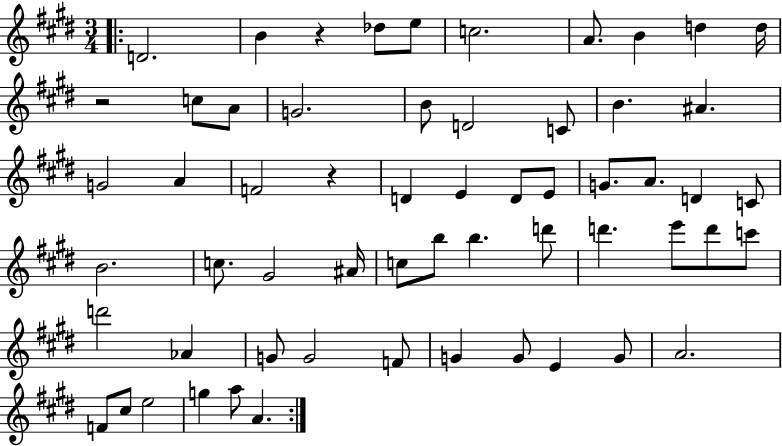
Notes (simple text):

D4/h. B4/q R/q Db5/e E5/e C5/h. A4/e. B4/q D5/q D5/s R/h C5/e A4/e G4/h. B4/e D4/h C4/e B4/q. A#4/q. G4/h A4/q F4/h R/q D4/q E4/q D4/e E4/e G4/e. A4/e. D4/q C4/e B4/h. C5/e. G#4/h A#4/s C5/e B5/e B5/q. D6/e D6/q. E6/e D6/e C6/e D6/h Ab4/q G4/e G4/h F4/e G4/q G4/e E4/q G4/e A4/h. F4/e C#5/e E5/h G5/q A5/e A4/q.